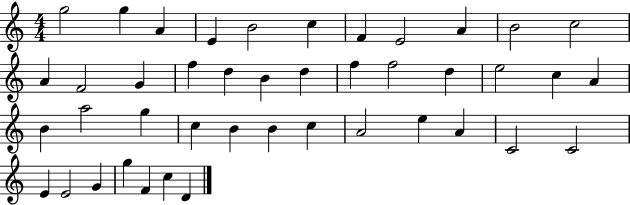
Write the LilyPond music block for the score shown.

{
  \clef treble
  \numericTimeSignature
  \time 4/4
  \key c \major
  g''2 g''4 a'4 | e'4 b'2 c''4 | f'4 e'2 a'4 | b'2 c''2 | \break a'4 f'2 g'4 | f''4 d''4 b'4 d''4 | f''4 f''2 d''4 | e''2 c''4 a'4 | \break b'4 a''2 g''4 | c''4 b'4 b'4 c''4 | a'2 e''4 a'4 | c'2 c'2 | \break e'4 e'2 g'4 | g''4 f'4 c''4 d'4 | \bar "|."
}